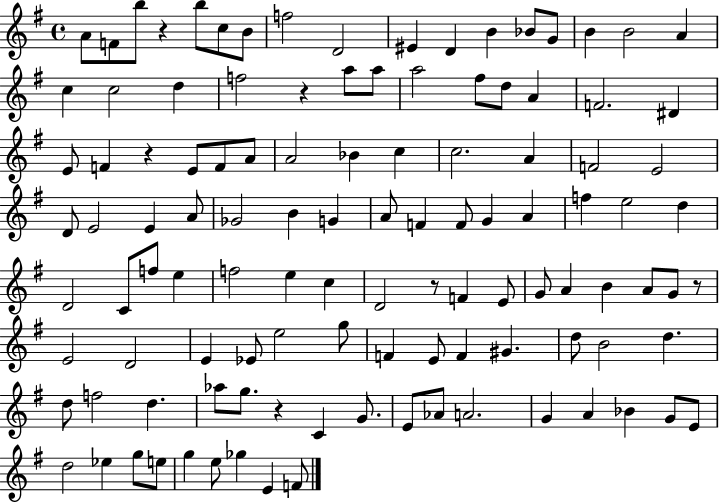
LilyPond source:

{
  \clef treble
  \time 4/4
  \defaultTimeSignature
  \key g \major
  a'8 f'8 b''8 r4 b''8 c''8 b'8 | f''2 d'2 | eis'4 d'4 b'4 bes'8 g'8 | b'4 b'2 a'4 | \break c''4 c''2 d''4 | f''2 r4 a''8 a''8 | a''2 fis''8 d''8 a'4 | f'2. dis'4 | \break e'8 f'4 r4 e'8 f'8 a'8 | a'2 bes'4 c''4 | c''2. a'4 | f'2 e'2 | \break d'8 e'2 e'4 a'8 | ges'2 b'4 g'4 | a'8 f'4 f'8 g'4 a'4 | f''4 e''2 d''4 | \break d'2 c'8 f''8 e''4 | f''2 e''4 c''4 | d'2 r8 f'4 e'8 | g'8 a'4 b'4 a'8 g'8 r8 | \break e'2 d'2 | e'4 ees'8 e''2 g''8 | f'4 e'8 f'4 gis'4. | d''8 b'2 d''4. | \break d''8 f''2 d''4. | aes''8 g''8. r4 c'4 g'8. | e'8 aes'8 a'2. | g'4 a'4 bes'4 g'8 e'8 | \break d''2 ees''4 g''8 e''8 | g''4 e''8 ges''4 e'4 f'8 | \bar "|."
}